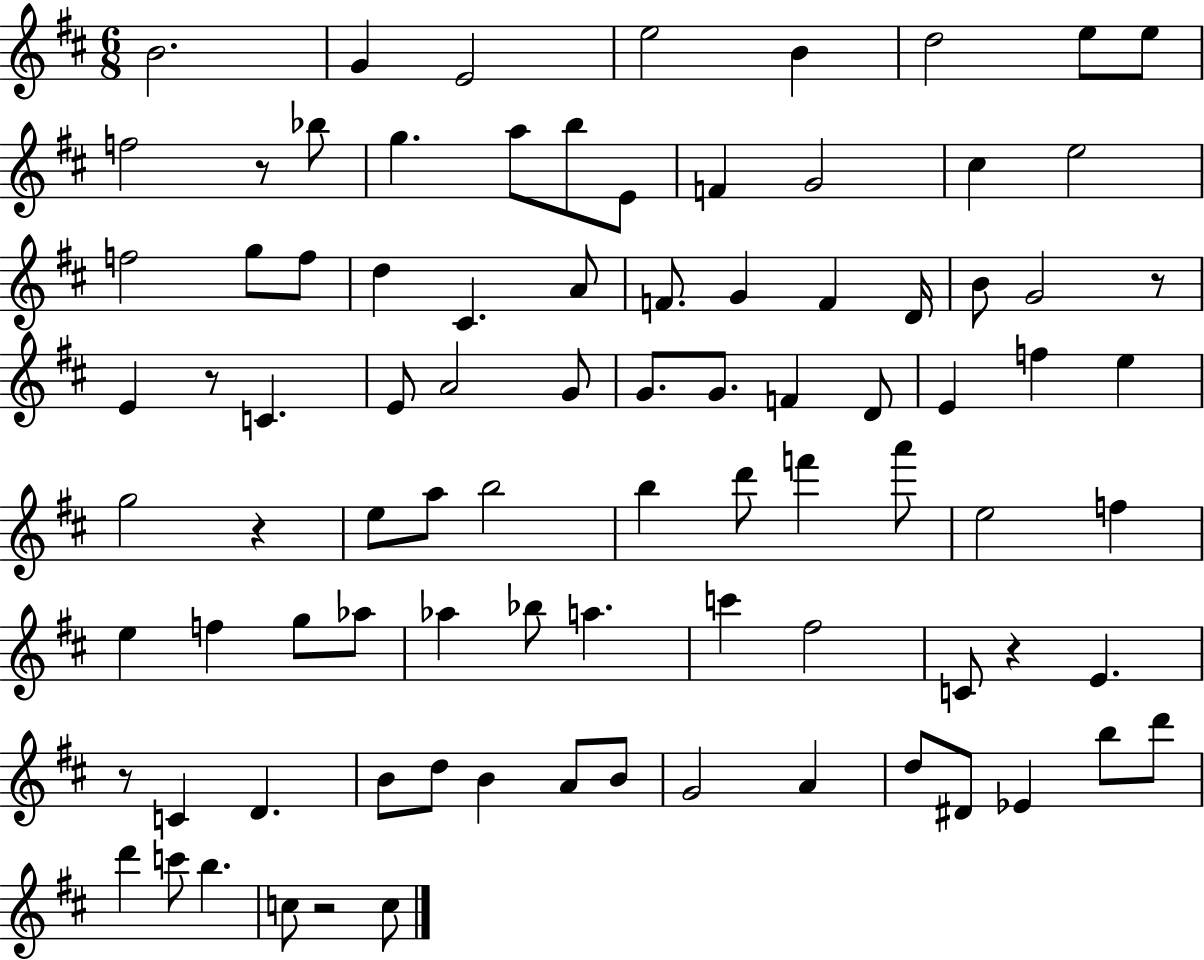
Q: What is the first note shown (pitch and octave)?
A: B4